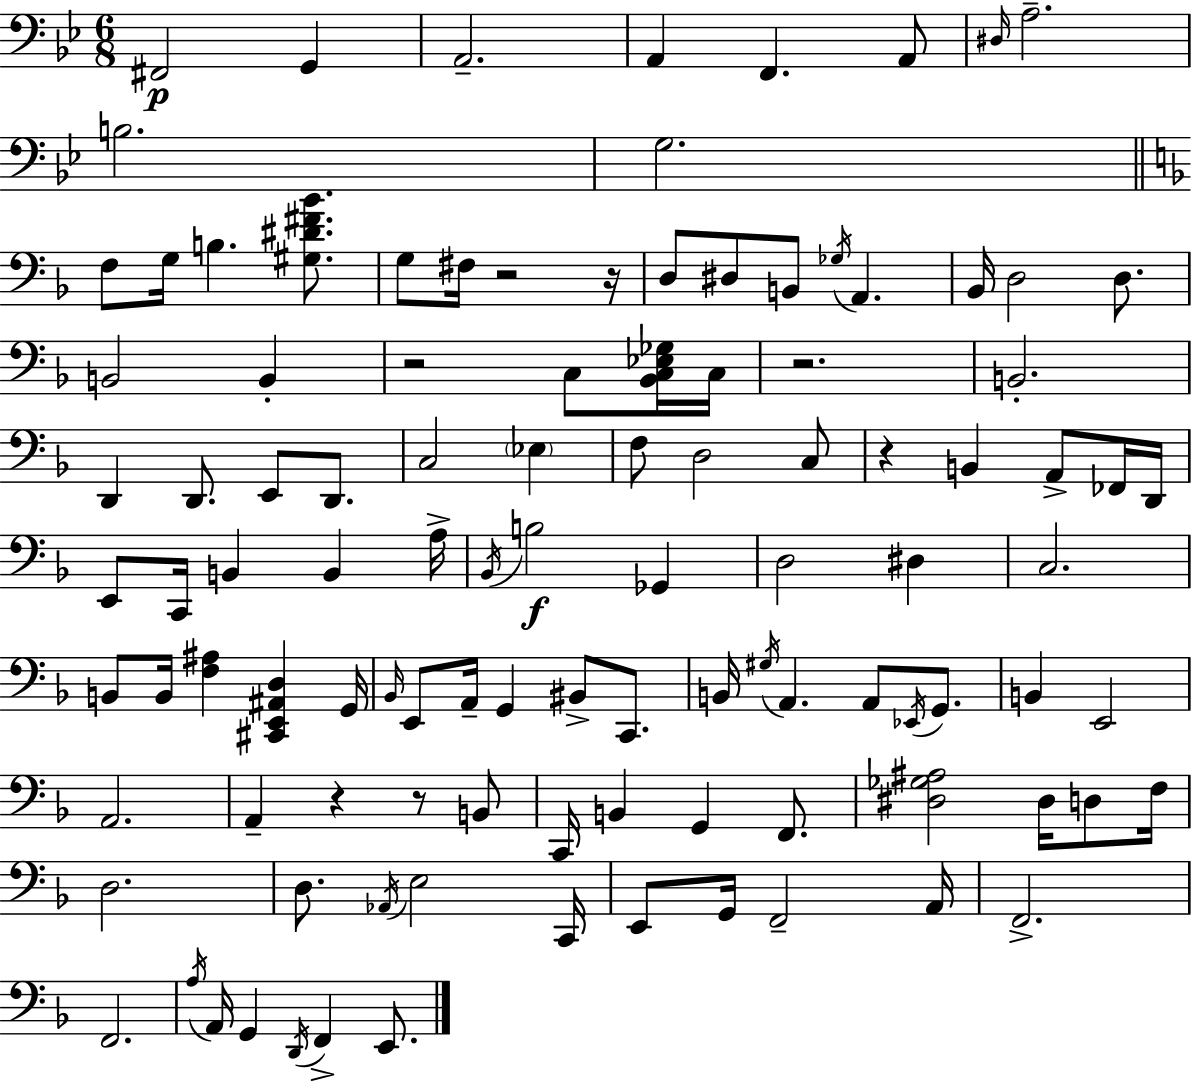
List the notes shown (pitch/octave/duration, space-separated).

F#2/h G2/q A2/h. A2/q F2/q. A2/e {D#3/s} A3/h. B3/h. G3/h. F3/e G3/s B3/q. [G#3,D#4,F#4,Bb4]/e. G3/e F#3/s R/h R/s D3/e D#3/e B2/e {Gb3/s} A2/q. Bb2/s D3/h D3/e. B2/h B2/q R/h C3/e [Bb2,C3,Eb3,Gb3]/s C3/s R/h. B2/h. D2/q D2/e. E2/e D2/e. C3/h Eb3/q F3/e D3/h C3/e R/q B2/q A2/e Fb2/s D2/s E2/e C2/s B2/q B2/q A3/s {Bb2/s} B3/h Gb2/q D3/h D#3/q C3/h. B2/e B2/s [F3,A#3]/q [C#2,E2,A#2,D3]/q G2/s {Bb2/s} E2/e A2/s G2/q B#2/e C2/e. B2/s {G#3/s} A2/q. A2/e {Eb2/s} G2/e. B2/q E2/h A2/h. A2/q R/q R/e B2/e C2/s B2/q G2/q F2/e. [D#3,Gb3,A#3]/h D#3/s D3/e F3/s D3/h. D3/e. {Ab2/s} E3/h C2/s E2/e G2/s F2/h A2/s F2/h. F2/h. {A3/s} A2/s G2/q {D2/s} F2/q E2/e.